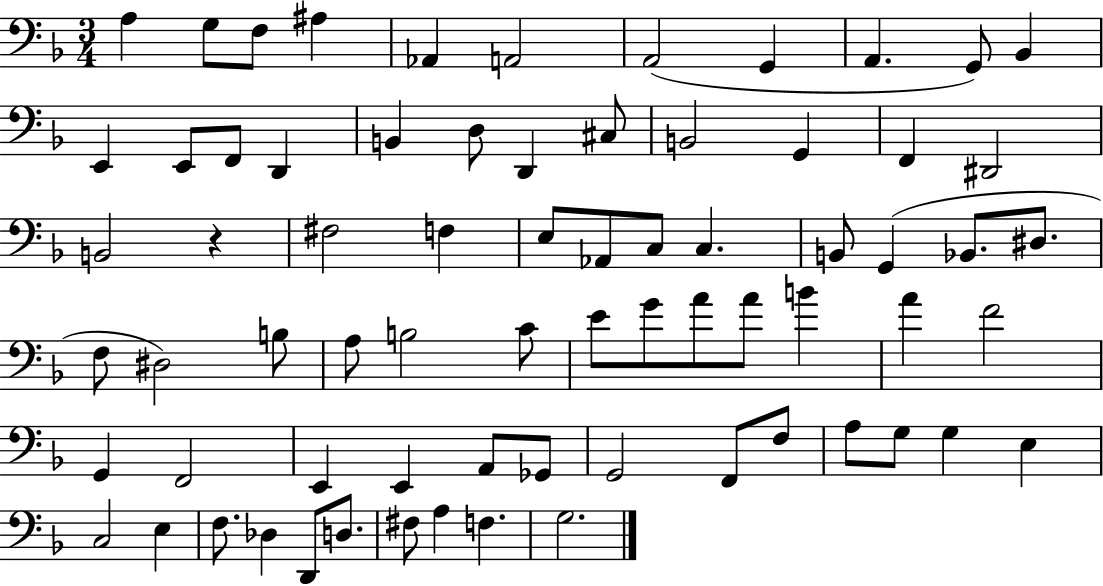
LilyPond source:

{
  \clef bass
  \numericTimeSignature
  \time 3/4
  \key f \major
  a4 g8 f8 ais4 | aes,4 a,2 | a,2( g,4 | a,4. g,8) bes,4 | \break e,4 e,8 f,8 d,4 | b,4 d8 d,4 cis8 | b,2 g,4 | f,4 dis,2 | \break b,2 r4 | fis2 f4 | e8 aes,8 c8 c4. | b,8 g,4( bes,8. dis8. | \break f8 dis2) b8 | a8 b2 c'8 | e'8 g'8 a'8 a'8 b'4 | a'4 f'2 | \break g,4 f,2 | e,4 e,4 a,8 ges,8 | g,2 f,8 f8 | a8 g8 g4 e4 | \break c2 e4 | f8. des4 d,8 d8. | fis8 a4 f4. | g2. | \break \bar "|."
}